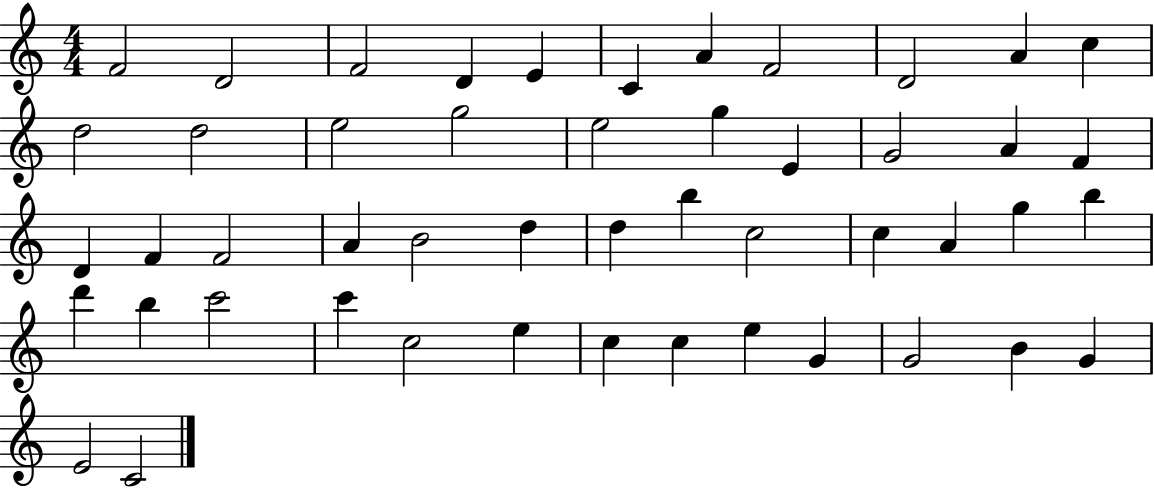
F4/h D4/h F4/h D4/q E4/q C4/q A4/q F4/h D4/h A4/q C5/q D5/h D5/h E5/h G5/h E5/h G5/q E4/q G4/h A4/q F4/q D4/q F4/q F4/h A4/q B4/h D5/q D5/q B5/q C5/h C5/q A4/q G5/q B5/q D6/q B5/q C6/h C6/q C5/h E5/q C5/q C5/q E5/q G4/q G4/h B4/q G4/q E4/h C4/h